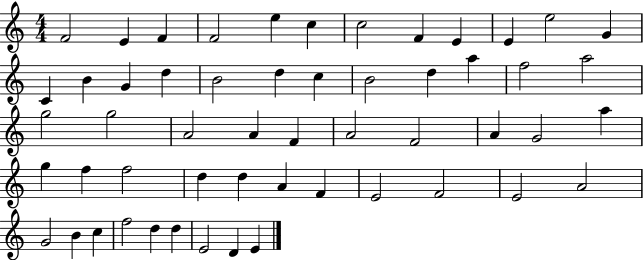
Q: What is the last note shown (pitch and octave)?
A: E4